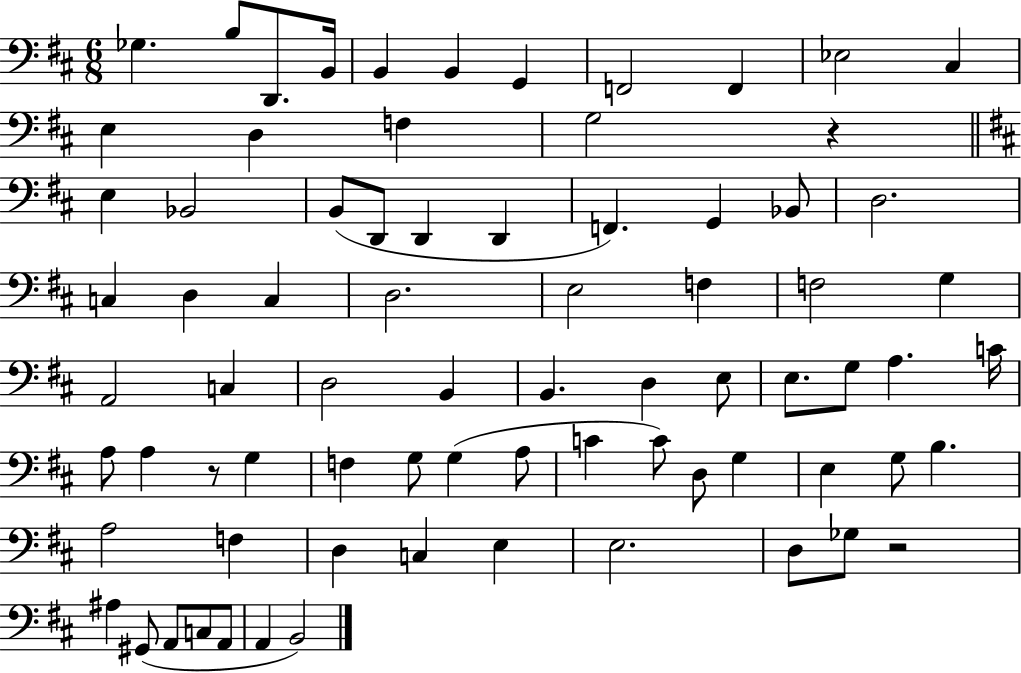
X:1
T:
M:6/8
L:1/8
K:D clef=bass
_G,3 B, D,,3/2 B,,/2 | B,,2 B,,2 G,,2 | =F,,4 =F,,2 | _E,4 C,2 |
E,2 D,2 =F,2 | G,4 z2 ||
K:D clef=bass
E,2 _B,,4 | (B,, D,, D,,2 D,,2 | =F,,3) G,,2 _B,, | D,6 |
=C,2 D,2 =C,2 | D,6 | E,4 =F,2 | =F,4 G,2 |
A,,4 =C,2 | D,4 B,,2 | B,,3 D,2 E, | E,3/2 G, A,3 =C/2 |
A, A,2 z G,2 | =F,2 G, (G,2 A, | =C2 =C) D, G,2 | E,2 G, B,3 |
A,4 =F,2 | D,2 =C,2 E,2 | E,6 | D, _G, z4 |
^A,2 (^G,, =A,, =C, =A,, | A,,2 B,,4) |]